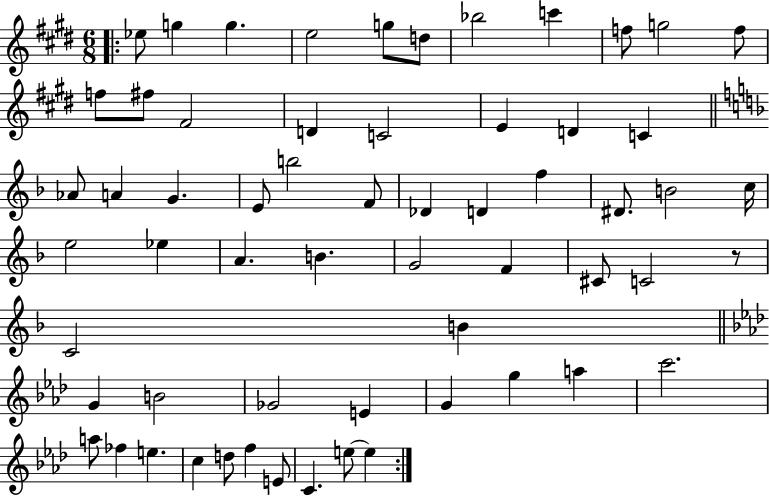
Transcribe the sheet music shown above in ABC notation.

X:1
T:
M:6/8
L:1/8
K:E
|: _e =g2 =g3 | e4 =g =d | _b4 =c'2 | =f =g4 =f |
=f ^f ^F4 | =D2 =C4 | E2 =D2 =C2 ||
K:F
_A =A2 G3 | E =b4 F | _D2 =D2 f2 | ^D3/2 =B4 c/2 |
e4 _e2 | A3 =B3 | G4 F2 | ^C =C4 z |
C4 =B2 ||
K:Fm
G2 =B4 | _G4 =E2 | G2 g2 =a2 | c'6 |
=a _f2 =e3 | c2 =d f2 =E | C3 =e- =e2 :|